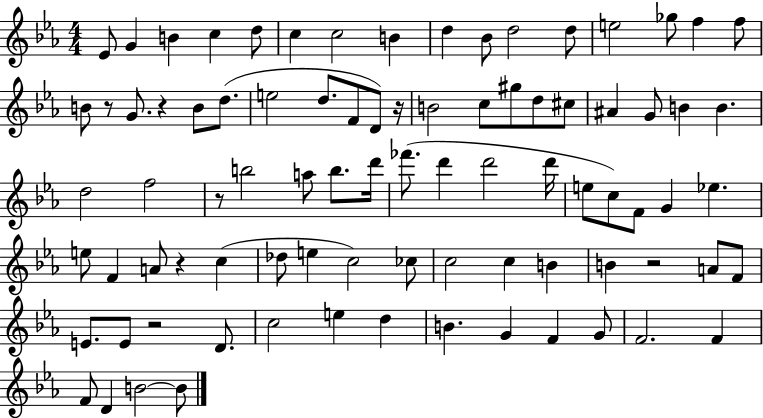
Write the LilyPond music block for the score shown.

{
  \clef treble
  \numericTimeSignature
  \time 4/4
  \key ees \major
  ees'8 g'4 b'4 c''4 d''8 | c''4 c''2 b'4 | d''4 bes'8 d''2 d''8 | e''2 ges''8 f''4 f''8 | \break b'8 r8 g'8. r4 b'8 d''8.( | e''2 d''8. f'8 d'8) r16 | b'2 c''8 gis''8 d''8 cis''8 | ais'4 g'8 b'4 b'4. | \break d''2 f''2 | r8 b''2 a''8 b''8. d'''16 | fes'''8.( d'''4 d'''2 d'''16 | e''8 c''8) f'8 g'4 ees''4. | \break e''8 f'4 a'8 r4 c''4( | des''8 e''4 c''2) ces''8 | c''2 c''4 b'4 | b'4 r2 a'8 f'8 | \break e'8. e'8 r2 d'8. | c''2 e''4 d''4 | b'4. g'4 f'4 g'8 | f'2. f'4 | \break f'8 d'4 b'2~ b'8 | \bar "|."
}